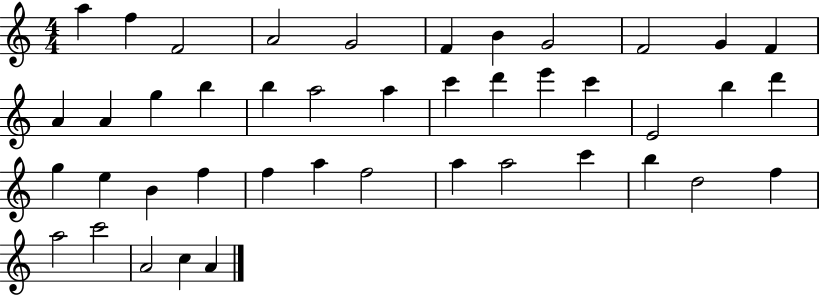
{
  \clef treble
  \numericTimeSignature
  \time 4/4
  \key c \major
  a''4 f''4 f'2 | a'2 g'2 | f'4 b'4 g'2 | f'2 g'4 f'4 | \break a'4 a'4 g''4 b''4 | b''4 a''2 a''4 | c'''4 d'''4 e'''4 c'''4 | e'2 b''4 d'''4 | \break g''4 e''4 b'4 f''4 | f''4 a''4 f''2 | a''4 a''2 c'''4 | b''4 d''2 f''4 | \break a''2 c'''2 | a'2 c''4 a'4 | \bar "|."
}